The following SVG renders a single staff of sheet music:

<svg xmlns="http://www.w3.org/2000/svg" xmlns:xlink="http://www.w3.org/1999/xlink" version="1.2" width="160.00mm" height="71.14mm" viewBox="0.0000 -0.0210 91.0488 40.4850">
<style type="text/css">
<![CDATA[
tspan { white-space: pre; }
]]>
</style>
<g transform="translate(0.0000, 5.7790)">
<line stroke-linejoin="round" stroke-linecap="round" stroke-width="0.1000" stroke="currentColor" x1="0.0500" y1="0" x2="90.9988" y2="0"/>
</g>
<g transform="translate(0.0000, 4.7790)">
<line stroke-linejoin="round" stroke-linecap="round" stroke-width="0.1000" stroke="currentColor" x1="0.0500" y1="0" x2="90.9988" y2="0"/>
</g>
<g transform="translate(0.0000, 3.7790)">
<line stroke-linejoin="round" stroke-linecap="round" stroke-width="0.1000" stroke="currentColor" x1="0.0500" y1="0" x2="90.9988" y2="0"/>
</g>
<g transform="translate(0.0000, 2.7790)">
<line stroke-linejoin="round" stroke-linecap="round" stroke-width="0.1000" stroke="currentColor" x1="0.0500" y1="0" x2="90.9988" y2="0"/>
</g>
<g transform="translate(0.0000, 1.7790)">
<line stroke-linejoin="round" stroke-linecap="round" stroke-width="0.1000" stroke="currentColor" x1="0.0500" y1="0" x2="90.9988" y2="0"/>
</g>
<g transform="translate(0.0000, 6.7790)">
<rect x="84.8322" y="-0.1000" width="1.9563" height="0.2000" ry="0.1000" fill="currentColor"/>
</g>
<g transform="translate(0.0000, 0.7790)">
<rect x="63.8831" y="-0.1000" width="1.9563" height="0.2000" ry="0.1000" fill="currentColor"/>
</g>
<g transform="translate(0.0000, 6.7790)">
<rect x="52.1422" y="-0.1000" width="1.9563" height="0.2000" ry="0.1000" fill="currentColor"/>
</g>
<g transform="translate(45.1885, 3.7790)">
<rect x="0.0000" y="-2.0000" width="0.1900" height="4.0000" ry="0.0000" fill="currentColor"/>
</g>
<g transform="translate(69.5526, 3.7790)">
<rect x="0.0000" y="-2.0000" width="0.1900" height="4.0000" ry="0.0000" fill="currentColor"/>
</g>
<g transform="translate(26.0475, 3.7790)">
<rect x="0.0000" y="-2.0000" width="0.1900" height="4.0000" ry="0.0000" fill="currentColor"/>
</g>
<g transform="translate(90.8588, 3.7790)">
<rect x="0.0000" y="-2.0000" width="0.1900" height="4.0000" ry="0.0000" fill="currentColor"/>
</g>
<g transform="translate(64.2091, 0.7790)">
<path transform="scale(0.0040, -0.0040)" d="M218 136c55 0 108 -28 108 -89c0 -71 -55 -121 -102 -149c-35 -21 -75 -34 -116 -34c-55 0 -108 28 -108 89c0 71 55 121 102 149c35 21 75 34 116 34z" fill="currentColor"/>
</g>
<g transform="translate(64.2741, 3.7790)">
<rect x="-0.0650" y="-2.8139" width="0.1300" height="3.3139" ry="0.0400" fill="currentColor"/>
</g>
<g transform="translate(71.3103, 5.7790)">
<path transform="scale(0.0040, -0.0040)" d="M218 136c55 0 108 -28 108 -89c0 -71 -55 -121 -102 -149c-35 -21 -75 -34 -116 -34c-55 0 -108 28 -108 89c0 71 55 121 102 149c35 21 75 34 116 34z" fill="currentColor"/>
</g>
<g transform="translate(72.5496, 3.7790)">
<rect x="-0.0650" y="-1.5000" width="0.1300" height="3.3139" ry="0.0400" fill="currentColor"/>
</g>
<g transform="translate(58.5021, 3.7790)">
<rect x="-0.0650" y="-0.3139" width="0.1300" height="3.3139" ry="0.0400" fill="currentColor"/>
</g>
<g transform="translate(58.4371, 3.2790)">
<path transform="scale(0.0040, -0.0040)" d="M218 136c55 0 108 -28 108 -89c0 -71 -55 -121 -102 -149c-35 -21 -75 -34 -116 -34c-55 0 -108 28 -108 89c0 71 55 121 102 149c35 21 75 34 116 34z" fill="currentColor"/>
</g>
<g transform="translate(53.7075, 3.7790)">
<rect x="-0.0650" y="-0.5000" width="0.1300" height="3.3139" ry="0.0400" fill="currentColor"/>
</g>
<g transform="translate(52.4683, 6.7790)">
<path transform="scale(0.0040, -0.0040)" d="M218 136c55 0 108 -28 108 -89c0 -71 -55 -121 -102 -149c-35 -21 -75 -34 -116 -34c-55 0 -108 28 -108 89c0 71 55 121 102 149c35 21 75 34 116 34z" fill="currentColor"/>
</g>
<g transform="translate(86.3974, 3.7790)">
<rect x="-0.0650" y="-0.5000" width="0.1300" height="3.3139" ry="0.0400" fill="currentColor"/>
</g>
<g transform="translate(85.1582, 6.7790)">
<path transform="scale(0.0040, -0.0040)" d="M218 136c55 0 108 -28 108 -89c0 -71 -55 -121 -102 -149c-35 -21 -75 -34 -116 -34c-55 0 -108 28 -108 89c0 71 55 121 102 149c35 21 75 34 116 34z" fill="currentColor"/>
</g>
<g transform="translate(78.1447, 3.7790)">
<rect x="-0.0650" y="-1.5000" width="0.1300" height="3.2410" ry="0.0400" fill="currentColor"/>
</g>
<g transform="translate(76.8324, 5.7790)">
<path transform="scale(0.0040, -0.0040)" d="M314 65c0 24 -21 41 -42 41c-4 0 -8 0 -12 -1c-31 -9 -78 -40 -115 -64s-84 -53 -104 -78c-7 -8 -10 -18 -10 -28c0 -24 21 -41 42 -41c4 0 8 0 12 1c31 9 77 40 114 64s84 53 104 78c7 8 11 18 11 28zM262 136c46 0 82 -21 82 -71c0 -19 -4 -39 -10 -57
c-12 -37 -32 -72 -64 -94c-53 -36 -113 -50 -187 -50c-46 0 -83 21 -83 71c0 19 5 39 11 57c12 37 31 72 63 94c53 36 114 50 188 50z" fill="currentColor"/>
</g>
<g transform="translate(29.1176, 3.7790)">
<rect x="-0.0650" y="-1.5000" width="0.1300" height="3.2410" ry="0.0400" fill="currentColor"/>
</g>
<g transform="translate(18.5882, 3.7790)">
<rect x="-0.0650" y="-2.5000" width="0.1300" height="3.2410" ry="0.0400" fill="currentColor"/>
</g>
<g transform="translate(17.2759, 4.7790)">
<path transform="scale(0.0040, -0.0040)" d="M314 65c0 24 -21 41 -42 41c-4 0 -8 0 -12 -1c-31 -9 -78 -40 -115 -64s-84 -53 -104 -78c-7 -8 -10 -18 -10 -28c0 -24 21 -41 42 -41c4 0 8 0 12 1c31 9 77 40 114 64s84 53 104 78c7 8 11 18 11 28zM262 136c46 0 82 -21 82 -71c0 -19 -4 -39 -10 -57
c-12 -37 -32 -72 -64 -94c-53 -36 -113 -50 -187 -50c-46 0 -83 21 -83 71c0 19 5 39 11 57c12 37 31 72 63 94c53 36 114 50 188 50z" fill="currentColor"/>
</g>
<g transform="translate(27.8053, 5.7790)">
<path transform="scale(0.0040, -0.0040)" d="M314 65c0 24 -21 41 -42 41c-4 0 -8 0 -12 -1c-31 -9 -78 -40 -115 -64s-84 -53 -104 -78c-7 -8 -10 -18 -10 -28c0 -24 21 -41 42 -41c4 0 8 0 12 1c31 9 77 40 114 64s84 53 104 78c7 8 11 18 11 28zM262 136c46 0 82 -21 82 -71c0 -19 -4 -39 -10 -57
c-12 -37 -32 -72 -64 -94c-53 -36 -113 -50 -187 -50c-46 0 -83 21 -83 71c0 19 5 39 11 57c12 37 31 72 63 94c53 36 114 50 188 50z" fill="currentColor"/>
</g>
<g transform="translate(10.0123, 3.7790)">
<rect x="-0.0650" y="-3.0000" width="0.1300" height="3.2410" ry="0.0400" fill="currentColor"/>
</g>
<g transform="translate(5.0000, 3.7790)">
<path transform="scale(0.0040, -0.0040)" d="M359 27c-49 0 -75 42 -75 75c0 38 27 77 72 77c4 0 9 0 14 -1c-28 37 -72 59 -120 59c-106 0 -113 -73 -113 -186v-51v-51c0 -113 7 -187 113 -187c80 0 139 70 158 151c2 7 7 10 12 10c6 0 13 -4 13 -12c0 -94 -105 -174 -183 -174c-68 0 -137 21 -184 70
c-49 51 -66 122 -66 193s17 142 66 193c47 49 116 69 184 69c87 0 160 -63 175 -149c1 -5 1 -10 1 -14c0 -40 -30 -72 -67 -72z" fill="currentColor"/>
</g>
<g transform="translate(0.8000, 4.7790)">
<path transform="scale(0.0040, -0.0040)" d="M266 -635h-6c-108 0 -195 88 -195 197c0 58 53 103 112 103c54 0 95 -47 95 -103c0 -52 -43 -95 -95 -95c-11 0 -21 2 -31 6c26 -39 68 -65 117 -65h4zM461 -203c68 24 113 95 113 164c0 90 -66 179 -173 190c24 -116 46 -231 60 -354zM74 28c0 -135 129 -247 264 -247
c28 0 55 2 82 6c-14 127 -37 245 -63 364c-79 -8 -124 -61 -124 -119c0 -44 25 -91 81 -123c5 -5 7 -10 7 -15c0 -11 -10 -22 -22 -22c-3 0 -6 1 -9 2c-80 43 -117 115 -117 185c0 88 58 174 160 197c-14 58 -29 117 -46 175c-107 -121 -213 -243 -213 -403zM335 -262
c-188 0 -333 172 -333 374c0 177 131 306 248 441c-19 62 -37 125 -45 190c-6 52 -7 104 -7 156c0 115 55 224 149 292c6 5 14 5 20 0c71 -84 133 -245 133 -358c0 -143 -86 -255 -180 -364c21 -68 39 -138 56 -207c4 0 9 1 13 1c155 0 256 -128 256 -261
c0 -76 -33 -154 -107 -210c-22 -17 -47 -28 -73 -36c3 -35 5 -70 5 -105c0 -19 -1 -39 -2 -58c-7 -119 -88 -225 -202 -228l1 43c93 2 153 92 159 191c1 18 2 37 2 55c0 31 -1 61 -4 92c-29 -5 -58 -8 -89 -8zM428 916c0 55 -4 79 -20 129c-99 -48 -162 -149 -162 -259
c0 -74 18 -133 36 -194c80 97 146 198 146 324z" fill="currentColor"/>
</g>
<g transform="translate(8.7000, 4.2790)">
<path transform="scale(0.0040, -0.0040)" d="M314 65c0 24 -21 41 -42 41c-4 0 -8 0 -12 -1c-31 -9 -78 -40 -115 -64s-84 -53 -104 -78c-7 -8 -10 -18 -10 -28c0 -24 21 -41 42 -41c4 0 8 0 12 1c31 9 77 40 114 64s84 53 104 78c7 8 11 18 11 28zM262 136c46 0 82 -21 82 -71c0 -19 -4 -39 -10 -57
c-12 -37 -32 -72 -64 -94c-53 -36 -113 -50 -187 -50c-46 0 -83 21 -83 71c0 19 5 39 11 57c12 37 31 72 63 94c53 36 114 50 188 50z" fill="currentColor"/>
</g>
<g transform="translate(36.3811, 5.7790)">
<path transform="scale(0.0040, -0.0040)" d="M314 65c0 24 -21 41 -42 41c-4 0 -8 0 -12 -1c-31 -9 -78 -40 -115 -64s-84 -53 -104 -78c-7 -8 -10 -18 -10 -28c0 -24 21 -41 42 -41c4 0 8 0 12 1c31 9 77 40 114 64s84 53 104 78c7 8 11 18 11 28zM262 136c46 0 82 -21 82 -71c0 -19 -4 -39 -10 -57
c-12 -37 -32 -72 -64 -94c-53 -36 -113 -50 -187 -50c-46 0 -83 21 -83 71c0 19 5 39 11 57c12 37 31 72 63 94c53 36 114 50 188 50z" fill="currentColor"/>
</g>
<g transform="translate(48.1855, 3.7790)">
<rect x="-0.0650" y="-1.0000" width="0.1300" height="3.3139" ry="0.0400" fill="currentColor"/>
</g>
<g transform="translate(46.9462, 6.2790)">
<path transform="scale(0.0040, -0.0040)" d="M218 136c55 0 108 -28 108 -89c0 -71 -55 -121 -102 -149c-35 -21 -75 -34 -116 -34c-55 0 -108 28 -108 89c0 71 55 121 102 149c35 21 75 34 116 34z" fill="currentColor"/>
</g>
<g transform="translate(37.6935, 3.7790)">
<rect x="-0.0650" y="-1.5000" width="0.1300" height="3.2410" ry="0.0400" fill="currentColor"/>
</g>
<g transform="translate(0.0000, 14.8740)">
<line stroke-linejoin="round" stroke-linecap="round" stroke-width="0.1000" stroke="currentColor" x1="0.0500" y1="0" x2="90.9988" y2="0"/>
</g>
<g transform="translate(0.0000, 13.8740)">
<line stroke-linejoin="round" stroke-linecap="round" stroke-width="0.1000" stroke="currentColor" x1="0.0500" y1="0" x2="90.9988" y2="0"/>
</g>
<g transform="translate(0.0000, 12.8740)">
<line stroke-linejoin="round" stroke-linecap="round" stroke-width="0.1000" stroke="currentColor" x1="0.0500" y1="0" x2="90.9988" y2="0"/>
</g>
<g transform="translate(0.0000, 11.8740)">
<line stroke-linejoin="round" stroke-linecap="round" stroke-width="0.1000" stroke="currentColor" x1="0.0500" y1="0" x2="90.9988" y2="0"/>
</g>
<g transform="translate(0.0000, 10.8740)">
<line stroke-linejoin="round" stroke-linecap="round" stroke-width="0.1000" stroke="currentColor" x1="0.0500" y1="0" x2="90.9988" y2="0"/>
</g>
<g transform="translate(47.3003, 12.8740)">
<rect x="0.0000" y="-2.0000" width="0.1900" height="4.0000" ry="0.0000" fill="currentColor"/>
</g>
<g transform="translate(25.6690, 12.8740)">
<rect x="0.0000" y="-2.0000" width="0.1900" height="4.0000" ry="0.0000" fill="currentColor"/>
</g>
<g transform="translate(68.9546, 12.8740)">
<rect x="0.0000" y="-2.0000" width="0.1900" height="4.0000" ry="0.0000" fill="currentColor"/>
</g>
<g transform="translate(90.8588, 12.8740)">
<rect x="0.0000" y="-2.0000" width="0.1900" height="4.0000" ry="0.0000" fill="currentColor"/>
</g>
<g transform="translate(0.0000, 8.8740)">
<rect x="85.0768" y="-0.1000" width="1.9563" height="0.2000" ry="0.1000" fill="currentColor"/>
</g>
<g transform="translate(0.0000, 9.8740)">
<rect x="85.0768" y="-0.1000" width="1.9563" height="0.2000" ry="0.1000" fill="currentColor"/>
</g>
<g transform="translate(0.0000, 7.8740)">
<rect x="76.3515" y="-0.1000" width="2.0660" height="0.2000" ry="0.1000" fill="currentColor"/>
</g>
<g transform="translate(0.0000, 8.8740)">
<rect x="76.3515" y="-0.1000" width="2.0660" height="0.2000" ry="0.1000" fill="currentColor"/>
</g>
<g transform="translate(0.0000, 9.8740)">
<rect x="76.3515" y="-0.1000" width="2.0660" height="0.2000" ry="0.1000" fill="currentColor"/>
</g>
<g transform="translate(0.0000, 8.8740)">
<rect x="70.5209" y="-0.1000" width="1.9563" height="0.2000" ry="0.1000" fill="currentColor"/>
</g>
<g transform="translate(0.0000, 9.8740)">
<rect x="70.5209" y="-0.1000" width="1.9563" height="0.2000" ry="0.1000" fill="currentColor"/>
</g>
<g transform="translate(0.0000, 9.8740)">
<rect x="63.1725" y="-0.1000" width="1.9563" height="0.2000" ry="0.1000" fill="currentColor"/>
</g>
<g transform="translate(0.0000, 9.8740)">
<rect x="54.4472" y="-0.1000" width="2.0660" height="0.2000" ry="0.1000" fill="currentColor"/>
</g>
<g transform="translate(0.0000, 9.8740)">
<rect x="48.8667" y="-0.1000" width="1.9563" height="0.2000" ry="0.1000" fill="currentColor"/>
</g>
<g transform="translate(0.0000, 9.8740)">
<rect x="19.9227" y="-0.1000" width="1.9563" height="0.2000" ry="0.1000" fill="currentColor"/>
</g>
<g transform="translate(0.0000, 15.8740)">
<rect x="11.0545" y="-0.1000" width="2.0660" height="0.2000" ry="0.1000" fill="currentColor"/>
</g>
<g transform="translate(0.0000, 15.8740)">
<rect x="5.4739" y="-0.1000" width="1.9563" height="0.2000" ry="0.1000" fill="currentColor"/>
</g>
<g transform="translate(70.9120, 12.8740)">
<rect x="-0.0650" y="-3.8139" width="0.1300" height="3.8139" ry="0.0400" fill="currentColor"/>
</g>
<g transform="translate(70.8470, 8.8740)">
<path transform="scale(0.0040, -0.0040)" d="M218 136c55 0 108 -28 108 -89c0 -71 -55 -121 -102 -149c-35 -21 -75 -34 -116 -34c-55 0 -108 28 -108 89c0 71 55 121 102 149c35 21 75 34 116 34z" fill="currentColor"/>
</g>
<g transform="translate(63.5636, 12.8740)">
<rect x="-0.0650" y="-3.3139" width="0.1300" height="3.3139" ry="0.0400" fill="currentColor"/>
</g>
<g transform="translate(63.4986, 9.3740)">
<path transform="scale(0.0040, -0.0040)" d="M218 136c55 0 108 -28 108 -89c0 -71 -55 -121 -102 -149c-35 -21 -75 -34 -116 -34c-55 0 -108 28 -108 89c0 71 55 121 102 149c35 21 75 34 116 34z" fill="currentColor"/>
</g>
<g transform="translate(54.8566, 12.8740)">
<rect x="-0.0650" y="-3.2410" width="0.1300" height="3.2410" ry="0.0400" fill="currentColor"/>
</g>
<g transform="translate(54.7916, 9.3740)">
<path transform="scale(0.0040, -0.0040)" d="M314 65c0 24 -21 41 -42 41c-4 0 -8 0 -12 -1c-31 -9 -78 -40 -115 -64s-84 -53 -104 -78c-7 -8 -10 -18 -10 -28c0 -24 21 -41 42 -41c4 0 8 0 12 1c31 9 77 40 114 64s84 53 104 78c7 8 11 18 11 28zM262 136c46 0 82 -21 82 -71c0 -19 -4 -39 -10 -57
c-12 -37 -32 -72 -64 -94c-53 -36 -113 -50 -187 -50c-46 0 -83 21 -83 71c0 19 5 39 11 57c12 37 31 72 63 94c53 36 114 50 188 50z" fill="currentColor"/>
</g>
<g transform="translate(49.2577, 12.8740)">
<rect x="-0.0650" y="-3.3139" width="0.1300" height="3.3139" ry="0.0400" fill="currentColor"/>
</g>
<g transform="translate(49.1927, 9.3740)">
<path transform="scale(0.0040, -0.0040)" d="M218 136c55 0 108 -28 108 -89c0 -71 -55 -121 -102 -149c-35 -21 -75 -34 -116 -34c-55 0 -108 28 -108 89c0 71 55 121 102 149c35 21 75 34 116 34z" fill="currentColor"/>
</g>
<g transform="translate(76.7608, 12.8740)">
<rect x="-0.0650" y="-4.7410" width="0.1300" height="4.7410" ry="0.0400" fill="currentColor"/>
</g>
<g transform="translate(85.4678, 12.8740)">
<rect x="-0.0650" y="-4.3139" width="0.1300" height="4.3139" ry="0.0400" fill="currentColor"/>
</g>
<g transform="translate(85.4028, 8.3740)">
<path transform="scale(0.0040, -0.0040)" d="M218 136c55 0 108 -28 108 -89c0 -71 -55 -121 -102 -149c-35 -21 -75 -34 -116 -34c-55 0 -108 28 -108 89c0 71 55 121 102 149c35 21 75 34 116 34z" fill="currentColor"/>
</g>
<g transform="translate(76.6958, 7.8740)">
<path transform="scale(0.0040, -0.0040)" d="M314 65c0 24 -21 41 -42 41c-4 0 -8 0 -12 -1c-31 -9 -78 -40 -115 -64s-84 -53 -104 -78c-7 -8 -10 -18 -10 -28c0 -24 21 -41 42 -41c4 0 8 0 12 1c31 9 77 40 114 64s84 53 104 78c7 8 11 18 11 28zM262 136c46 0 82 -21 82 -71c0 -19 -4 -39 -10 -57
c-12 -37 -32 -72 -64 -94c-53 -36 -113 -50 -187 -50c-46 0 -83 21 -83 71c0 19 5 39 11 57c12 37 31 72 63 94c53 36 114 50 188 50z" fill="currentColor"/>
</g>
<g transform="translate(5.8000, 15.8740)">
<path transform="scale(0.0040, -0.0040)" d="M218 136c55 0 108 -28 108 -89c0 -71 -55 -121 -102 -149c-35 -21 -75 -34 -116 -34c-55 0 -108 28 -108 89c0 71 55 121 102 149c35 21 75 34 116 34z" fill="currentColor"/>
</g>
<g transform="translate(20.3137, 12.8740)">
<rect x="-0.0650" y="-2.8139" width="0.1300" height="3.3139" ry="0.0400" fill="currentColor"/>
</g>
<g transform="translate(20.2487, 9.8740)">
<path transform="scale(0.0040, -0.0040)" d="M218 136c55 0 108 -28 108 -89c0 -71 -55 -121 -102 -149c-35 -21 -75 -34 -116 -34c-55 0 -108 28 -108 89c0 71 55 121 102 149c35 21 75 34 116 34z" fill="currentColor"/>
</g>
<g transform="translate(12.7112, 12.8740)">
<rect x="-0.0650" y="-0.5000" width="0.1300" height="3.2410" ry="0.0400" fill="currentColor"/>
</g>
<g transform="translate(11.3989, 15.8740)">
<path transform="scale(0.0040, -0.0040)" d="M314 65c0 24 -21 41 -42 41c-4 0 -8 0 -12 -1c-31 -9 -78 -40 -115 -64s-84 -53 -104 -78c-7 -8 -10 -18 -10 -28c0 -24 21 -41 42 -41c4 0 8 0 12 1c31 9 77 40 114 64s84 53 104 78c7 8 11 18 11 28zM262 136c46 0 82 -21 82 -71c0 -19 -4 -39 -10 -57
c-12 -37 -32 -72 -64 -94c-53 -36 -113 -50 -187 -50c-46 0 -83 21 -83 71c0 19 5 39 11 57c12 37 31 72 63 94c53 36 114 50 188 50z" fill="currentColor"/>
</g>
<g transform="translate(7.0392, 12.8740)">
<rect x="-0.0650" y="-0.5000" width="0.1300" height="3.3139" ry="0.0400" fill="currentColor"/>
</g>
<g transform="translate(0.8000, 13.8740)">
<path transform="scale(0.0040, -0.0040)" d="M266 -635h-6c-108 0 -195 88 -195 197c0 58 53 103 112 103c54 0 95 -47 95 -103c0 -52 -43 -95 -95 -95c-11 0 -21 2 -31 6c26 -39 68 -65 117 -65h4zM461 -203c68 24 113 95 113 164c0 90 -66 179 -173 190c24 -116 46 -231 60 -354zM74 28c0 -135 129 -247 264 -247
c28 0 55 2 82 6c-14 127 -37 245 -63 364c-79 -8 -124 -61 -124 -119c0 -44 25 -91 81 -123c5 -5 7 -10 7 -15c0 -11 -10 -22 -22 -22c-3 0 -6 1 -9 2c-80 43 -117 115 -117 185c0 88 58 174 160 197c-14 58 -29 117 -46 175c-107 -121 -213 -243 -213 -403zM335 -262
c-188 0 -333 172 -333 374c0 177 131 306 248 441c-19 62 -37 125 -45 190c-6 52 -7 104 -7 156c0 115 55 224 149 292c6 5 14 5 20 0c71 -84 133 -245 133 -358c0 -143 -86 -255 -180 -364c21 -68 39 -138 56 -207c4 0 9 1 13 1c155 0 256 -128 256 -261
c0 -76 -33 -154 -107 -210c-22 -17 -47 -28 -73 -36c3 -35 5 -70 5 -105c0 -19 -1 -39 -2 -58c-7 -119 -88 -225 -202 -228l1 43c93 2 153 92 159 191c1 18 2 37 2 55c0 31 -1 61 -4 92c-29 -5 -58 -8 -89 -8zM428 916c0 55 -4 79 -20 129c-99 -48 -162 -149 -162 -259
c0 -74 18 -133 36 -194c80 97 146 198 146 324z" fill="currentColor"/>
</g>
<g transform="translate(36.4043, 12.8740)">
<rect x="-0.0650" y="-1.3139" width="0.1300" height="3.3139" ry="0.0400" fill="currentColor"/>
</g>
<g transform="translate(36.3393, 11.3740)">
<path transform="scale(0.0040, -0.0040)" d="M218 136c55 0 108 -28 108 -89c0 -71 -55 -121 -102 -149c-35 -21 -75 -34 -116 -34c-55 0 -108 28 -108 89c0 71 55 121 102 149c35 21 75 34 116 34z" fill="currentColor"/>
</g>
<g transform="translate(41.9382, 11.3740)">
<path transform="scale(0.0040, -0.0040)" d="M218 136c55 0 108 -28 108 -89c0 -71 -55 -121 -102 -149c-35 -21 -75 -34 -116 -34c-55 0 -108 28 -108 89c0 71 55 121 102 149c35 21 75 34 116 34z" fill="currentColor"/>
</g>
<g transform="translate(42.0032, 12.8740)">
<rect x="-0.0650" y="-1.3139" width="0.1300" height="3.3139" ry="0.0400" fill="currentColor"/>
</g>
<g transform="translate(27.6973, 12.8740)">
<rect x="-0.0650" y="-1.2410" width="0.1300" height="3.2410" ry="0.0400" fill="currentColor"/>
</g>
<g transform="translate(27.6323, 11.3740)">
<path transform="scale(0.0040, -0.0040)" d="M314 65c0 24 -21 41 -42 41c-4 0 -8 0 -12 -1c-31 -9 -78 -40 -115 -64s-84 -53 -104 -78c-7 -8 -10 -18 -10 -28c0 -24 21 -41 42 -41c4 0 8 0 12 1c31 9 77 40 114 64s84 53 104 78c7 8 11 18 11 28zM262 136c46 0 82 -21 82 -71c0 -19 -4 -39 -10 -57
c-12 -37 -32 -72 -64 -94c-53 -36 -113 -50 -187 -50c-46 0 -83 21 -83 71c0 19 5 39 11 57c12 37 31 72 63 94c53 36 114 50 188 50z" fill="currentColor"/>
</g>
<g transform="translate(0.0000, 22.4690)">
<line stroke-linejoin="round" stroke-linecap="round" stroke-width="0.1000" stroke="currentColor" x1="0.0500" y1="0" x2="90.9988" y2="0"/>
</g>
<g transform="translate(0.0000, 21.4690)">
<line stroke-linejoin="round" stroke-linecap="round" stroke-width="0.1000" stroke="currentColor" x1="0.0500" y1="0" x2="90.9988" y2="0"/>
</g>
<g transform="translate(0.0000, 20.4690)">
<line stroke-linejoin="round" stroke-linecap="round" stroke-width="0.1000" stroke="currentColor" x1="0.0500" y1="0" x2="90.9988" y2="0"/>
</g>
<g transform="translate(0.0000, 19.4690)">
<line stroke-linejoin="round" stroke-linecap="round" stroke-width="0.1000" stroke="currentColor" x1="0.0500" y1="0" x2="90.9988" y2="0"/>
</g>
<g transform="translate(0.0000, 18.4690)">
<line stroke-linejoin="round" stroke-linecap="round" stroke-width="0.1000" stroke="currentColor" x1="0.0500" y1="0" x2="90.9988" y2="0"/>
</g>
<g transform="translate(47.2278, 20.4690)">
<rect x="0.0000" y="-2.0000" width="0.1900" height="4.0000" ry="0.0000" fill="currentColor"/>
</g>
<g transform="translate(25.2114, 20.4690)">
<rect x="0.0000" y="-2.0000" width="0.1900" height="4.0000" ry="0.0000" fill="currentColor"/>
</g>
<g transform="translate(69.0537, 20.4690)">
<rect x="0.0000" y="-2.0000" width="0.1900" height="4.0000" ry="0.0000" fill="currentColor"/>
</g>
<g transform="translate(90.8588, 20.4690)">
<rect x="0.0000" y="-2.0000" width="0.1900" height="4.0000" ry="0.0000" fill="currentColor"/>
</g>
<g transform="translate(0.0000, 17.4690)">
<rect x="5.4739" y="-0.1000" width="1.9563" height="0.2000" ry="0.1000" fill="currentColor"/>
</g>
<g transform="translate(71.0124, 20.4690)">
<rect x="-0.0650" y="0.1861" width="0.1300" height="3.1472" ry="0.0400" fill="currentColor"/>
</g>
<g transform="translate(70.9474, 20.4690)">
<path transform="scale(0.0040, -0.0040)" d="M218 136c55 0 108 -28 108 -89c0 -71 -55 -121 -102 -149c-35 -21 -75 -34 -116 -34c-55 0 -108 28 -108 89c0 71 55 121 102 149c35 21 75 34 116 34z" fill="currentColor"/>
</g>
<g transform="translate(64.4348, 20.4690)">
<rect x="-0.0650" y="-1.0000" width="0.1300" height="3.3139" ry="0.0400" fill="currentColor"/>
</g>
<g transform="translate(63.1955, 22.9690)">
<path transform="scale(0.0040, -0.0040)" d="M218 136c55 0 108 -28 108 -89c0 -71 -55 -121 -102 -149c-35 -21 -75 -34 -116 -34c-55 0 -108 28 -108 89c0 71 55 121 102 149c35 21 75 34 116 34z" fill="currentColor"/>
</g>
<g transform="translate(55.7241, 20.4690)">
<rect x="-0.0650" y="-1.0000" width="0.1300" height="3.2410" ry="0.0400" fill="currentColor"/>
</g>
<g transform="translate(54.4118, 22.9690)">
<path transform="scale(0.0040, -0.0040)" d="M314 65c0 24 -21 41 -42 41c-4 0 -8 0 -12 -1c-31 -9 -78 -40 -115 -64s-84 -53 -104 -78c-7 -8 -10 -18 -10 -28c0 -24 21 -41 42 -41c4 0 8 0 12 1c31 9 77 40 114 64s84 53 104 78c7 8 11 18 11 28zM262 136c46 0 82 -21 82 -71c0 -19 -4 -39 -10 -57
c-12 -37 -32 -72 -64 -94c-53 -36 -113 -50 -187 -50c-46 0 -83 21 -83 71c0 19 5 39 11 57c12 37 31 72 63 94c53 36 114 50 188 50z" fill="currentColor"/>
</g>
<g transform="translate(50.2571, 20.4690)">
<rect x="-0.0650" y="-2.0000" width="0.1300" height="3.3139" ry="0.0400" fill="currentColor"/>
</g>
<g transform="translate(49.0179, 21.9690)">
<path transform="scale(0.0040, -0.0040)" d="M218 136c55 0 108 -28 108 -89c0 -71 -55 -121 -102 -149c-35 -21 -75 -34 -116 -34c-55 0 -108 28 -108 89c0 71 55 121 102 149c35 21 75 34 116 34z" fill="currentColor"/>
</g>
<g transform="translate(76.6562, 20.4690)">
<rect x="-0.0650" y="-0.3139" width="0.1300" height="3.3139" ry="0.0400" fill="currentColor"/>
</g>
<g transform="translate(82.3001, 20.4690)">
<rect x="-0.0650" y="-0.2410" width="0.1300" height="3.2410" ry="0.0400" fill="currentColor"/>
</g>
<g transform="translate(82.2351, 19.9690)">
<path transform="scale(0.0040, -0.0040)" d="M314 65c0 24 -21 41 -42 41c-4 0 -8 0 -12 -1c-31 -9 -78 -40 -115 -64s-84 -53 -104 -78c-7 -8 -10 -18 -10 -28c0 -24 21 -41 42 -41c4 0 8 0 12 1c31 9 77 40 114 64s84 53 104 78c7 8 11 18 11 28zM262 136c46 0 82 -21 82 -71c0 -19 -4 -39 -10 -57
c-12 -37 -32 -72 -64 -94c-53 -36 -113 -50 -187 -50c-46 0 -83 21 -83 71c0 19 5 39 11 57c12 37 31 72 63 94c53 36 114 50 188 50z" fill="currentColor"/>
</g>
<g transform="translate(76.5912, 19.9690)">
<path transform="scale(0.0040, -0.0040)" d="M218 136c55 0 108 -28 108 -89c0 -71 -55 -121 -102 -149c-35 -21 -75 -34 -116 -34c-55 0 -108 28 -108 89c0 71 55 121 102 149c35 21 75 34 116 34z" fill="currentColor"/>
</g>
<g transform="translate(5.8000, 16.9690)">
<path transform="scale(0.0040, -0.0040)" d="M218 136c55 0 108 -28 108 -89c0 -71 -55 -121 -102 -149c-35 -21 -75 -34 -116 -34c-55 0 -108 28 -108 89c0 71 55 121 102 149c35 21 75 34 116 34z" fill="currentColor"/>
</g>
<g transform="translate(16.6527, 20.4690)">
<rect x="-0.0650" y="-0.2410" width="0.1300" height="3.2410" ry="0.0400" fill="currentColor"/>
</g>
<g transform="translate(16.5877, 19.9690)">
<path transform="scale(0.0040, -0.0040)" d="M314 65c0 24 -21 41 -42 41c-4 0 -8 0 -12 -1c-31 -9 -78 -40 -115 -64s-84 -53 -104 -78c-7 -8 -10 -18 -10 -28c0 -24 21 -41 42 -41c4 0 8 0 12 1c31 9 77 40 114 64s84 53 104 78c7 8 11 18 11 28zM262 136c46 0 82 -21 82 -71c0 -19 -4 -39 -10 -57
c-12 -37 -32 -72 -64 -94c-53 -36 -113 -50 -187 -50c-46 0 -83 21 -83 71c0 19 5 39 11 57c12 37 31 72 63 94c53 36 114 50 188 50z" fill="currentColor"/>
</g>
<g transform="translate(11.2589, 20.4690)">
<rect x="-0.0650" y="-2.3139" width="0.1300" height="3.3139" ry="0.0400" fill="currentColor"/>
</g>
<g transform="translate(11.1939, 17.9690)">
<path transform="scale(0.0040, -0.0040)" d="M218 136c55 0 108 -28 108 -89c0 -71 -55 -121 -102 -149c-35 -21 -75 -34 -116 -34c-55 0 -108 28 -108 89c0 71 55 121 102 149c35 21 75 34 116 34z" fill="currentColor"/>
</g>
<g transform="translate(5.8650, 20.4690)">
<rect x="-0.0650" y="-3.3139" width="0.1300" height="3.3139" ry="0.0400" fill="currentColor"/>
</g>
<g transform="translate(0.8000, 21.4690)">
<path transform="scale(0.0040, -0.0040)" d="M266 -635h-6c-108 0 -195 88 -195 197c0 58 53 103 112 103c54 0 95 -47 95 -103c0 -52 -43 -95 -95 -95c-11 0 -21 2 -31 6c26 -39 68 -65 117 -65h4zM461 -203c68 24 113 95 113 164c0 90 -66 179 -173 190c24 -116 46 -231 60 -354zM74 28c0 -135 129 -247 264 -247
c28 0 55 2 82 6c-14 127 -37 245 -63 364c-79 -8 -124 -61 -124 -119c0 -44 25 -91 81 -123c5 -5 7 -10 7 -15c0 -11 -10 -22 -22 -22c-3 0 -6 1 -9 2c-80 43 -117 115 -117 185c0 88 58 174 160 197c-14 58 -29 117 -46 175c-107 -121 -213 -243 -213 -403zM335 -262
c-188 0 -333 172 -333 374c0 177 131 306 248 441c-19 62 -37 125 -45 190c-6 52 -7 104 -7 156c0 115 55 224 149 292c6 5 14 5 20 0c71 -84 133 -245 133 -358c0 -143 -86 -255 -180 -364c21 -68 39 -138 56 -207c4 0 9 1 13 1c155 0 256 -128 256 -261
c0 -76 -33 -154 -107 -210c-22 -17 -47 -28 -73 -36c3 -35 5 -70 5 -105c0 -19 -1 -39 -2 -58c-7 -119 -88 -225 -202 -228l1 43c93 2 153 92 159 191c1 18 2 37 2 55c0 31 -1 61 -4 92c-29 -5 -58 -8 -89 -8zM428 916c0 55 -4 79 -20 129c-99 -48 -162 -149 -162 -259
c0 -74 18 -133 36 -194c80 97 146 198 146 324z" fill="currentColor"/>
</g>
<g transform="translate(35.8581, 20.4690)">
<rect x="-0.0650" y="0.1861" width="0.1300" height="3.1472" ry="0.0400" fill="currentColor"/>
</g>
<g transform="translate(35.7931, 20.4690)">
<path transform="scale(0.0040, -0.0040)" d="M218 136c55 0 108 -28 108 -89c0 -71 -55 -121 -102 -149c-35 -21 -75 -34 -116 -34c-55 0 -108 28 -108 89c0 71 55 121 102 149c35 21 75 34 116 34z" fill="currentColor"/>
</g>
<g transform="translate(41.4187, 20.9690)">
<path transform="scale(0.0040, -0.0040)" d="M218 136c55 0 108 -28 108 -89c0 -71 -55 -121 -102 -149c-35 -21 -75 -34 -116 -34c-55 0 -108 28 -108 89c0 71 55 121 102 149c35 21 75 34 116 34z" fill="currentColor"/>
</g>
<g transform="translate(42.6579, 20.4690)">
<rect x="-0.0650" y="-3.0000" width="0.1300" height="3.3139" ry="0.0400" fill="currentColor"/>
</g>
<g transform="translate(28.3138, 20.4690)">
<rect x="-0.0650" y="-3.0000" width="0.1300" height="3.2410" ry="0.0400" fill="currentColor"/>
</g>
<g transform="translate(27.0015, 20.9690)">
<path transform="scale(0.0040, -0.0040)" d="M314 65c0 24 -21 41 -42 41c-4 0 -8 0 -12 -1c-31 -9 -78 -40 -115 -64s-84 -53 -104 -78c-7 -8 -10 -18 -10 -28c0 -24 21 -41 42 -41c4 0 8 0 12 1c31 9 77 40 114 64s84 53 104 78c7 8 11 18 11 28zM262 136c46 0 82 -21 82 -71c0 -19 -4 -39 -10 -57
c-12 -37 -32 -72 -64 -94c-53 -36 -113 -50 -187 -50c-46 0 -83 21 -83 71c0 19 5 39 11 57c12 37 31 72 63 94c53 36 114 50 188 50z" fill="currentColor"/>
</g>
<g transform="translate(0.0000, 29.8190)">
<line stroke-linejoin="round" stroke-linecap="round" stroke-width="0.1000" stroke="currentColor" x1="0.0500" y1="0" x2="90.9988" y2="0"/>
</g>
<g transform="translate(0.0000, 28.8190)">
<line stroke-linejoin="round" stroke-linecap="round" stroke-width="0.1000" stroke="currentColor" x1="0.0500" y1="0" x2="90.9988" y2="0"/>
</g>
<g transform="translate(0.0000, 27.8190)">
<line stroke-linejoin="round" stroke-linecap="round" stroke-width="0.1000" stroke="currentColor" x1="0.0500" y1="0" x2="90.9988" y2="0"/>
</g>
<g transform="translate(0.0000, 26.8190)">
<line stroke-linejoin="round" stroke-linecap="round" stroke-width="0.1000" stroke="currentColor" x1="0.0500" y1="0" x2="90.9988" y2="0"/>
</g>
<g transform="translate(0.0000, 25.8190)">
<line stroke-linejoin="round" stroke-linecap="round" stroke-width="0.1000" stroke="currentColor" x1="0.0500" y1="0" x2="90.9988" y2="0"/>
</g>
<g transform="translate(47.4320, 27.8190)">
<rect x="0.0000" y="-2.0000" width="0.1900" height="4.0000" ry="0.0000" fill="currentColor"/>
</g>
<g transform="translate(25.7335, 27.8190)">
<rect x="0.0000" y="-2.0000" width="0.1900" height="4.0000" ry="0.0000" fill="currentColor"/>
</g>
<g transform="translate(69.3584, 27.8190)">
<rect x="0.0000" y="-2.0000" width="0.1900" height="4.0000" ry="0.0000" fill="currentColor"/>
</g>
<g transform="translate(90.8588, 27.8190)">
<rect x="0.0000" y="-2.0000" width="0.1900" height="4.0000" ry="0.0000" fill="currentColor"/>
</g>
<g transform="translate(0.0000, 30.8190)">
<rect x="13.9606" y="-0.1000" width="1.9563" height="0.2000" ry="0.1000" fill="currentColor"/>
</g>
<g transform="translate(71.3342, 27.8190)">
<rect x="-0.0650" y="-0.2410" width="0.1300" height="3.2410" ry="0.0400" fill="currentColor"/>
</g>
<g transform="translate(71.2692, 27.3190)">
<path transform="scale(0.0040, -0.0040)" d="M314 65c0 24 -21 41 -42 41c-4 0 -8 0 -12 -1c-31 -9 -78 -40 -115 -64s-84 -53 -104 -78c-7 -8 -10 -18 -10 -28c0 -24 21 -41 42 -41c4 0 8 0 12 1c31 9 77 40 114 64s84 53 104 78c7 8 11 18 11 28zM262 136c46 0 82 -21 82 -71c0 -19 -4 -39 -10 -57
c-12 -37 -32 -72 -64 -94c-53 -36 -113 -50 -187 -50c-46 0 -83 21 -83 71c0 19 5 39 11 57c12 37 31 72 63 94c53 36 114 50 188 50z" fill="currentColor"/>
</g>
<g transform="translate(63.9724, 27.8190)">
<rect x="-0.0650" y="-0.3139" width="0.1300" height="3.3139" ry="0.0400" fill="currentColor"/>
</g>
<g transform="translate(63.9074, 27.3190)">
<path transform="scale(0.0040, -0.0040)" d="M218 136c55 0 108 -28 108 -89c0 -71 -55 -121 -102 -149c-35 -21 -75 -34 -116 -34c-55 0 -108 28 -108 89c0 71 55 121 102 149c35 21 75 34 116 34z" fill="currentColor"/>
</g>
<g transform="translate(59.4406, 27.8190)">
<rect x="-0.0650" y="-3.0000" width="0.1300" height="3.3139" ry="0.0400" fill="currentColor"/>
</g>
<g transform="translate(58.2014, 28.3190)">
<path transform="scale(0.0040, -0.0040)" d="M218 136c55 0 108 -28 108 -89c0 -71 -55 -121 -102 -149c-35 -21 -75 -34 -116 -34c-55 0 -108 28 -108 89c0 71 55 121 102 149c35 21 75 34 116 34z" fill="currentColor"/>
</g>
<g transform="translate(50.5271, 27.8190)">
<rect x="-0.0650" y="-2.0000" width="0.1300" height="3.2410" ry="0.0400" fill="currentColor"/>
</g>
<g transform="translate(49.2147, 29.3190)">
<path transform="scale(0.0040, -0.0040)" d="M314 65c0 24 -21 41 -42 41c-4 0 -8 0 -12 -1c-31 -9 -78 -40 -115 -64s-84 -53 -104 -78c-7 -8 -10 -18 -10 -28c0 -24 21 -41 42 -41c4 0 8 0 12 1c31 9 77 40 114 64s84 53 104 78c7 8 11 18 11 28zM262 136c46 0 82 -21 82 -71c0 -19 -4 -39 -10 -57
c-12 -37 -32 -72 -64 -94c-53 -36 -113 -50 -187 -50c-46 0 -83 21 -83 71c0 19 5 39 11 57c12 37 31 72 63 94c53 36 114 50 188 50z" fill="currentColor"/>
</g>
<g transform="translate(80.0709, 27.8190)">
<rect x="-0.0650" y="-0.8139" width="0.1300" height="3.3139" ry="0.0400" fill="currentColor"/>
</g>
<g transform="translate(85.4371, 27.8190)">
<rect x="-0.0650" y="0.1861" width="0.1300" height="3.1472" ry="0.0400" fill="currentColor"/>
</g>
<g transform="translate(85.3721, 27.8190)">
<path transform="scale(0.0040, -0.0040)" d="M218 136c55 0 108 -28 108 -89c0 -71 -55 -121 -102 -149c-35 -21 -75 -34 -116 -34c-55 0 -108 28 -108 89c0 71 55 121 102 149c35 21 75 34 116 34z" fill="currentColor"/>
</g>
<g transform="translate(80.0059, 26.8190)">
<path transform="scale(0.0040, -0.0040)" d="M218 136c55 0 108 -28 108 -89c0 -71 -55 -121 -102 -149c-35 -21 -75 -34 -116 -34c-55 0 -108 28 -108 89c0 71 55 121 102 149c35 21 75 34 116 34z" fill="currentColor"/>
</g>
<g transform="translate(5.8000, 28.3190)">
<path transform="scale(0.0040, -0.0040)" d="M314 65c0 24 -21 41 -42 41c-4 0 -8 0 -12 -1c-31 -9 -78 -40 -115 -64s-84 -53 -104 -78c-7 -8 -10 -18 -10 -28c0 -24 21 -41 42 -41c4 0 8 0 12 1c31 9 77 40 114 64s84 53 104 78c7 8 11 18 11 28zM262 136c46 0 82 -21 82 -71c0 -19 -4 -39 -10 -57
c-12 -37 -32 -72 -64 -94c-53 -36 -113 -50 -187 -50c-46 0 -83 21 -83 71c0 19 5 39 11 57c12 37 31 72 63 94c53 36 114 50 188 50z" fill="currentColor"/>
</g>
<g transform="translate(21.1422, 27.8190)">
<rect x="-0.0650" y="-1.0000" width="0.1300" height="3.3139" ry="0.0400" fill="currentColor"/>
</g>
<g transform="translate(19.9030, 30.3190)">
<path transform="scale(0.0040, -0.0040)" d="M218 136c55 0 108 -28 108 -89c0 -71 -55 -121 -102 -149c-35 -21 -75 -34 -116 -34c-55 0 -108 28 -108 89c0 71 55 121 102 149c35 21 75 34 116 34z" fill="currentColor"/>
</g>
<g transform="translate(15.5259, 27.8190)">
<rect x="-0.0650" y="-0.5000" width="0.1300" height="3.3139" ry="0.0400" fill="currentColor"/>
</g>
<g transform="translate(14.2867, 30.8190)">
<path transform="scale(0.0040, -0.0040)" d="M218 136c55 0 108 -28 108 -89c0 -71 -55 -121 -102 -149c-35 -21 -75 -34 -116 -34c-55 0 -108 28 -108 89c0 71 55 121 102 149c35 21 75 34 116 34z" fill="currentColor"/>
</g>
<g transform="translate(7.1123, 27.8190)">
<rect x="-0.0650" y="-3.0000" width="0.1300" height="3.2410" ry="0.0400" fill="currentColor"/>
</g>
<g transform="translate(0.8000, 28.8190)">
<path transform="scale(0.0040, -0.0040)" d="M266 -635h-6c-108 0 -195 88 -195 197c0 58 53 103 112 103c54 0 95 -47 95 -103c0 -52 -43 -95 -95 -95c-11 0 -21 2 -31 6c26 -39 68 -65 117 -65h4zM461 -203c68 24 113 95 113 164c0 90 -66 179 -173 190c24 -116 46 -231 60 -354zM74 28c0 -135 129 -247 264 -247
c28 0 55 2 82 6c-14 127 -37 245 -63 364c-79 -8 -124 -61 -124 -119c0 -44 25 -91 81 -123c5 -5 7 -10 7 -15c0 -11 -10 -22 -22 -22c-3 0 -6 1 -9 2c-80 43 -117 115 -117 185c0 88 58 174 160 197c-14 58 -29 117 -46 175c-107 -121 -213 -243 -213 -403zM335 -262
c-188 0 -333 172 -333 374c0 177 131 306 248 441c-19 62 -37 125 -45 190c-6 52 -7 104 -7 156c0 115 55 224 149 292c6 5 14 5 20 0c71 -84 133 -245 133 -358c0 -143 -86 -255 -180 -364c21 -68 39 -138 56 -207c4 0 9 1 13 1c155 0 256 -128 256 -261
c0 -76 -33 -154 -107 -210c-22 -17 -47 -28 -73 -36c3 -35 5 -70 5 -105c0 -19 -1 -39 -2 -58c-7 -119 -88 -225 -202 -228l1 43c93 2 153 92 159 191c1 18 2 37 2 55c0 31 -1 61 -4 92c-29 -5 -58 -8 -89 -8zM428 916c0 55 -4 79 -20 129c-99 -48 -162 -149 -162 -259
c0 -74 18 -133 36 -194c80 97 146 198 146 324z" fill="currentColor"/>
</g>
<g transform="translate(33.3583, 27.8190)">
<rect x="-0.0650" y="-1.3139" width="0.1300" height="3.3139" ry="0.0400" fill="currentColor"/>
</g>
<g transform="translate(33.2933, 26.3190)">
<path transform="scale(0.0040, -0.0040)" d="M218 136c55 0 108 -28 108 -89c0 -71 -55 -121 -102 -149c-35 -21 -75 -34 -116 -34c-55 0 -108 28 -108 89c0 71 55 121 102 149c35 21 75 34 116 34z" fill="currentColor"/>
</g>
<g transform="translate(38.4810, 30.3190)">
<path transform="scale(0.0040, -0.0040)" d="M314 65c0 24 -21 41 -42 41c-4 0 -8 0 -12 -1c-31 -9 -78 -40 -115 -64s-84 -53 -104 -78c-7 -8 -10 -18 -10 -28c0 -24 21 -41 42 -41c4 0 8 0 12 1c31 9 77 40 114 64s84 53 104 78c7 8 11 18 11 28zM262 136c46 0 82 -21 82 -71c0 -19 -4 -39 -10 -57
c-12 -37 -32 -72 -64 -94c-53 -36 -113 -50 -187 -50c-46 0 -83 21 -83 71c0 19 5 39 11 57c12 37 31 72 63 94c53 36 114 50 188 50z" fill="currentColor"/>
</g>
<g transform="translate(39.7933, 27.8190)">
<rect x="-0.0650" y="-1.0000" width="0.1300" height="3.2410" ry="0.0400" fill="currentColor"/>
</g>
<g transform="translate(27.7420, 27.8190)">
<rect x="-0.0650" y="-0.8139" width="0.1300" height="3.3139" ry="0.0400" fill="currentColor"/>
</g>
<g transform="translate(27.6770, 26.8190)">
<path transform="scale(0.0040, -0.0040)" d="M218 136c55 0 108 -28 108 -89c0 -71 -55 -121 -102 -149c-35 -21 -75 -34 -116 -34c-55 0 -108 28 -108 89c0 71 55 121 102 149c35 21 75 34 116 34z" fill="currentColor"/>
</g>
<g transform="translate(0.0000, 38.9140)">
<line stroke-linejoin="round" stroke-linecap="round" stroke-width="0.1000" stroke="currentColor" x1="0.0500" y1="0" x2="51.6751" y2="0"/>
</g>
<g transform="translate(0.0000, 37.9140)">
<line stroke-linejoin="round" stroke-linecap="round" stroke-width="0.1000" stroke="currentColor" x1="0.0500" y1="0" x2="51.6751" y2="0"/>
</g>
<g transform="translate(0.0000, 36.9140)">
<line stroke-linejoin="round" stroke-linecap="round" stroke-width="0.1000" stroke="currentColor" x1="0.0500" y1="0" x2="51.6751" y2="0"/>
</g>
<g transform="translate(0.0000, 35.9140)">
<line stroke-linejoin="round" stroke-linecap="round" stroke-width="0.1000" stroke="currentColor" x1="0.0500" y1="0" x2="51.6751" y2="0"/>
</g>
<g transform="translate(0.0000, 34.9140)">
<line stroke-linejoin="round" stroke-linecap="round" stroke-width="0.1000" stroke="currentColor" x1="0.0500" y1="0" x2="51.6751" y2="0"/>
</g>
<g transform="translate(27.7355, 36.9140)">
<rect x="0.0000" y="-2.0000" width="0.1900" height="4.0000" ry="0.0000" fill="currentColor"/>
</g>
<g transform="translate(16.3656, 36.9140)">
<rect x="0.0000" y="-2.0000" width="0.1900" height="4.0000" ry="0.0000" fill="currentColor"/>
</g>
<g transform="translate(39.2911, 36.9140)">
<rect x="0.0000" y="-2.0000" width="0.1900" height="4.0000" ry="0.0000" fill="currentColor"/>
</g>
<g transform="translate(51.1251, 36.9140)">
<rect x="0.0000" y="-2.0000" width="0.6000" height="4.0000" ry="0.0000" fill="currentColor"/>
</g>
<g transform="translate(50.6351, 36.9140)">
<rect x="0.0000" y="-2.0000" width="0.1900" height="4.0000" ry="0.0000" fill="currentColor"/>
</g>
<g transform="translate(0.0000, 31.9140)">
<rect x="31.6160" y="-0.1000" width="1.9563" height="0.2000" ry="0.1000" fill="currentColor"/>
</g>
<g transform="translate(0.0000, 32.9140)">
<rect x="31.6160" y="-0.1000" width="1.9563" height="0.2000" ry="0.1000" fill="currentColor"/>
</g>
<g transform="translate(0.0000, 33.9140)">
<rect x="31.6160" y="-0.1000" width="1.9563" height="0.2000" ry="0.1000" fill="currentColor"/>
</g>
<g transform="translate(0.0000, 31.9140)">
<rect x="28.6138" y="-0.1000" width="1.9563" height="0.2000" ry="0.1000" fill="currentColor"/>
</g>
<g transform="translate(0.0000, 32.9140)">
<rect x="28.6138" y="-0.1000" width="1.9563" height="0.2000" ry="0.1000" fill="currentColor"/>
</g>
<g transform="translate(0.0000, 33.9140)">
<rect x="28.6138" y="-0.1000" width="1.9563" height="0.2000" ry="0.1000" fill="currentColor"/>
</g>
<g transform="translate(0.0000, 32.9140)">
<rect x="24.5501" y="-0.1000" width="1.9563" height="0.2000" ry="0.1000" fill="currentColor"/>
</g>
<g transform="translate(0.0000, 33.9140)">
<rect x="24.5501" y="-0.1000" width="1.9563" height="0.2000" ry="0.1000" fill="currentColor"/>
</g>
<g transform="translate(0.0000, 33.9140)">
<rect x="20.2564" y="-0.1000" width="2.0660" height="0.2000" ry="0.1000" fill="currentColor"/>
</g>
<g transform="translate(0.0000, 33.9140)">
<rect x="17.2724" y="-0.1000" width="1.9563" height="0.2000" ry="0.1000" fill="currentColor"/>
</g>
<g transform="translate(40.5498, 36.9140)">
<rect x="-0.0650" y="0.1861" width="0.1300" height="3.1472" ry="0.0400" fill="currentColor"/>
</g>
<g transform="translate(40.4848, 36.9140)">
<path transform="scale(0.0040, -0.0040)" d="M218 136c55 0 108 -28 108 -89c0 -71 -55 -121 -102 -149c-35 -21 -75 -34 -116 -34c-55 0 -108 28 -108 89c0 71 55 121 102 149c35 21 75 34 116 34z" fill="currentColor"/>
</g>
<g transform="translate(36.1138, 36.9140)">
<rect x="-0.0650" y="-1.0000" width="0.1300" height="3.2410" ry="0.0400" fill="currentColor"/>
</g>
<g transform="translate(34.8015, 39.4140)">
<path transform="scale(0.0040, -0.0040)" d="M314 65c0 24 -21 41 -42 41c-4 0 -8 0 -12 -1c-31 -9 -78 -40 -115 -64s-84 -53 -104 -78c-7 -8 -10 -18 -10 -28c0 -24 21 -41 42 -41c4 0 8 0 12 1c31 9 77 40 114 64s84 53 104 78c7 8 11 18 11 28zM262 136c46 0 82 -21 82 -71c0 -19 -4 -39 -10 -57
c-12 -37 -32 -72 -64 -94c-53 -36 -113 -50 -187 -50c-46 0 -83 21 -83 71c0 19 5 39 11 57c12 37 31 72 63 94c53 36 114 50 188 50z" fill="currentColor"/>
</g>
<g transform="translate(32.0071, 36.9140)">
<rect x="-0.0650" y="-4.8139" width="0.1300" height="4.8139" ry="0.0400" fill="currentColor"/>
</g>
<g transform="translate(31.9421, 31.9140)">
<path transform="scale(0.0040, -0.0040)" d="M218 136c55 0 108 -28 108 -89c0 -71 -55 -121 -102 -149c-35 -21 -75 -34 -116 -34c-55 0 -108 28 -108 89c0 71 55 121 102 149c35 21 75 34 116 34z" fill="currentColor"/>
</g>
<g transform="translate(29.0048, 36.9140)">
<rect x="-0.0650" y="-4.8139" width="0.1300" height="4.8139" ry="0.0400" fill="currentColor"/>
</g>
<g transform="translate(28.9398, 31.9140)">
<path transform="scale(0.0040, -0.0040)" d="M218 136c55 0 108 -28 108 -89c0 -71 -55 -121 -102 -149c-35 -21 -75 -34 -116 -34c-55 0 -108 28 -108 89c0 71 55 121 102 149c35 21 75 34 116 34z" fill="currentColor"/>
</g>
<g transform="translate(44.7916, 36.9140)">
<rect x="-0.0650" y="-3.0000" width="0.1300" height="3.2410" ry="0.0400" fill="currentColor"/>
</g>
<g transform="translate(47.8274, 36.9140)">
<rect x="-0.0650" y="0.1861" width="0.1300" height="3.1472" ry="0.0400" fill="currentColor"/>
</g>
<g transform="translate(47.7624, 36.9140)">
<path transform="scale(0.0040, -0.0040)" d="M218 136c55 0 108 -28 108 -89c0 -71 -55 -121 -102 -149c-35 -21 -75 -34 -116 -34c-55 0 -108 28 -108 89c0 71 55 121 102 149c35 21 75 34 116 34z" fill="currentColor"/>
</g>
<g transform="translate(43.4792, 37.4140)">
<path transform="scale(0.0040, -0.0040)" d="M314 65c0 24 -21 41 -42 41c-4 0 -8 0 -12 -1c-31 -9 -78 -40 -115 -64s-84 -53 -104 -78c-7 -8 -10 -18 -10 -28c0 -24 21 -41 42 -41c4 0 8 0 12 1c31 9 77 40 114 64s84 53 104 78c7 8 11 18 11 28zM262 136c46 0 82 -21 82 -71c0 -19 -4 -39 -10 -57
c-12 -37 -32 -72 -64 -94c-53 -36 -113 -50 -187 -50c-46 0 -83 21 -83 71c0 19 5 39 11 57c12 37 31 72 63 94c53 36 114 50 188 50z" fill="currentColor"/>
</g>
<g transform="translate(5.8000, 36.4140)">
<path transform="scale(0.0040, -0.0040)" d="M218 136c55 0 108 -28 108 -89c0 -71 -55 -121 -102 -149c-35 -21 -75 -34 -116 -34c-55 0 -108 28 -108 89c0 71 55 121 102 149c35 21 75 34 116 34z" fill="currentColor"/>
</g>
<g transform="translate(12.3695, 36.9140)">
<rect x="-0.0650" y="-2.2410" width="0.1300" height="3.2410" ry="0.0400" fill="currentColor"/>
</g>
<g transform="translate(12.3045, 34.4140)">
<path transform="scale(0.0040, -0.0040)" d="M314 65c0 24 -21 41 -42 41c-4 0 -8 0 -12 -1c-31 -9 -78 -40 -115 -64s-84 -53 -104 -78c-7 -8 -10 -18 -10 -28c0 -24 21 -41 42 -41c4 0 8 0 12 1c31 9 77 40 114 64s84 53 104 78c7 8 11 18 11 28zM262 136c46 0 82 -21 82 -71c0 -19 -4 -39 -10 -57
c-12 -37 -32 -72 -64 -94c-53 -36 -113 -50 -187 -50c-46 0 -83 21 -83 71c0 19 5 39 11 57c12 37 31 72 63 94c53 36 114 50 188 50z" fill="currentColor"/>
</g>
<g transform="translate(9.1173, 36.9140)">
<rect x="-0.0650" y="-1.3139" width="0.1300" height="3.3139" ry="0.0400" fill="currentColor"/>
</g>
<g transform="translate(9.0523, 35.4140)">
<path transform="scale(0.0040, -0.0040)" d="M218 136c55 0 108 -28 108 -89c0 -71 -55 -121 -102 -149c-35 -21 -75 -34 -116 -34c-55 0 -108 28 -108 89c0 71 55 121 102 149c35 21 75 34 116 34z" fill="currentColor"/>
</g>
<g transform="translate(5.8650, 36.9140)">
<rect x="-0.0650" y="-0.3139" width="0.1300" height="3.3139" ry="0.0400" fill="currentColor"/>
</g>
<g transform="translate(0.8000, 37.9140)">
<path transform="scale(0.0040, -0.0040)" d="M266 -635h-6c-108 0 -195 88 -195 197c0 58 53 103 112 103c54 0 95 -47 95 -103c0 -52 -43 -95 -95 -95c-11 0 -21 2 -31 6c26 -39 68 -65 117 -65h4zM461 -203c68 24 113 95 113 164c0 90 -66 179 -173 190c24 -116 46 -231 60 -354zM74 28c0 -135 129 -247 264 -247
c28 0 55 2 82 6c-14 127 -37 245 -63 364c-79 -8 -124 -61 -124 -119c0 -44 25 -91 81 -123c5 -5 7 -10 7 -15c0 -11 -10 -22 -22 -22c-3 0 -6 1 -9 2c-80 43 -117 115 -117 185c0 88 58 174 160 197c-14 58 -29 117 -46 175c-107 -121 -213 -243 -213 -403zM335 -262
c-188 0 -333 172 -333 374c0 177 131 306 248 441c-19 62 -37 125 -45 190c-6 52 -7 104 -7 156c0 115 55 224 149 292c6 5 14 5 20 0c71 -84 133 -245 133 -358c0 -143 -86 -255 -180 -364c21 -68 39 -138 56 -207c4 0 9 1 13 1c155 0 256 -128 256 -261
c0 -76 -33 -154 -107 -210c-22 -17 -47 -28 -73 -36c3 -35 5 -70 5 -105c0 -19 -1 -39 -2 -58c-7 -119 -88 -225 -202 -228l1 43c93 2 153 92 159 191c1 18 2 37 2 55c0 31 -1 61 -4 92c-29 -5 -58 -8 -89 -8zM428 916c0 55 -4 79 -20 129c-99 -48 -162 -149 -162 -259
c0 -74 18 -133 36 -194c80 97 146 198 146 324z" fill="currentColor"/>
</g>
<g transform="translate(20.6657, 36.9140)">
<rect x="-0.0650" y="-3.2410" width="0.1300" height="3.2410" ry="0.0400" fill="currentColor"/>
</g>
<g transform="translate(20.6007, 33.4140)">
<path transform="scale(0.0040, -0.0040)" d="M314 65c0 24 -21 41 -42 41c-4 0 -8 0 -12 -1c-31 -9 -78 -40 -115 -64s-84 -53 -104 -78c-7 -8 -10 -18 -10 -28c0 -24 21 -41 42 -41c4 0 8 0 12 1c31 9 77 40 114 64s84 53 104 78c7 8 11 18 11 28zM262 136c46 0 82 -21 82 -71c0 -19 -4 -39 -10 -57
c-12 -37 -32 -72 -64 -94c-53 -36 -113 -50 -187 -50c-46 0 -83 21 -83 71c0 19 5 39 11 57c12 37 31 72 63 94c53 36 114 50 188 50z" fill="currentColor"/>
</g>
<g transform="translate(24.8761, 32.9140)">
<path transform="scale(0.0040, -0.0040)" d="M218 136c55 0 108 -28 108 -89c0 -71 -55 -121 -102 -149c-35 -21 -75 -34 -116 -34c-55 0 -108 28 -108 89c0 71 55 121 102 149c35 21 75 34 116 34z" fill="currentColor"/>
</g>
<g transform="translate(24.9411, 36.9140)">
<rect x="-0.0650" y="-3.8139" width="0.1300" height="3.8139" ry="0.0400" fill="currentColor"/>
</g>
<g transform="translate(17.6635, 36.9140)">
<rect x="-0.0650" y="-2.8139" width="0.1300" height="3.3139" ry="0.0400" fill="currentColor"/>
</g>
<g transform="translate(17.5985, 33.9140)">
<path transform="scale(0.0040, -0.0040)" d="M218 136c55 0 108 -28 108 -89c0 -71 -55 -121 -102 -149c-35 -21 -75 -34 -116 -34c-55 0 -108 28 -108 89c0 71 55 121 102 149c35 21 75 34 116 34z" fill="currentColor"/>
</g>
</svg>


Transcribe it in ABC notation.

X:1
T:
M:C
L:1/8
K:C
A4 G4 | E4 E4 | D2 C2 c2 a2 | E2 E4 C2 |
C2 C4 a2 | e4 e2 e2 | b2 b4 b2 | c'2 e'4 d'2 |
b2 g2 c4 | A4 B2 A2 | F2 D4 D2 | B2 c2 c4 |
A4 C2 D2 | d2 e2 D4 | F4 A2 c2 | c4 d2 B2 |
c2 e2 g4 | a2 b4 c'2 | e'2 e'2 D4 | B2 A4 B2 |]